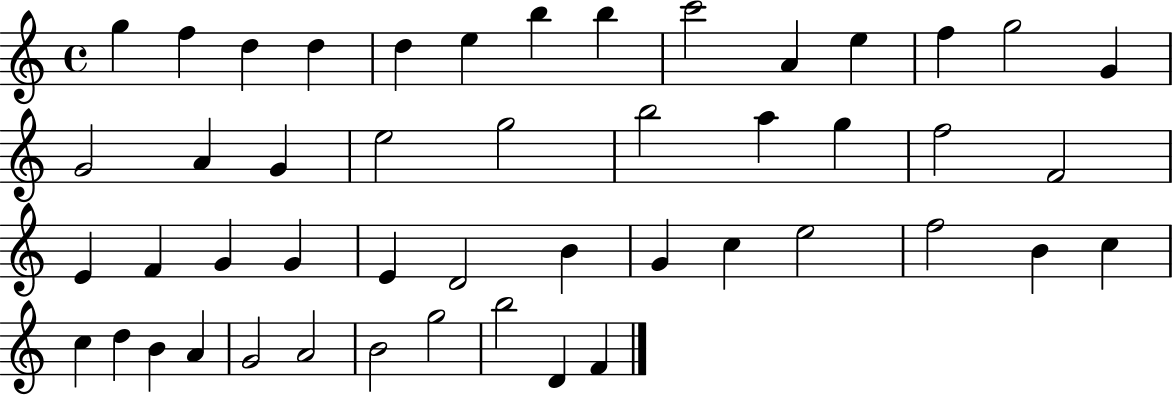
X:1
T:
M:C
L:1/8
K:C
g2 f2 d2 d2 | d2 e2 b2 b2 | c'4 A2 e2 | f2 g4 G2 |
G4 A2 G2 | e4 g4 | b4 a2 g2 | f4 F4 |
E2 F2 G2 G2 | E2 D4 B2 | G2 c2 e4 | f4 B2 c2 |
c2 d2 B2 A2 | G4 A4 | B4 g4 | b4 D2 F2 |]